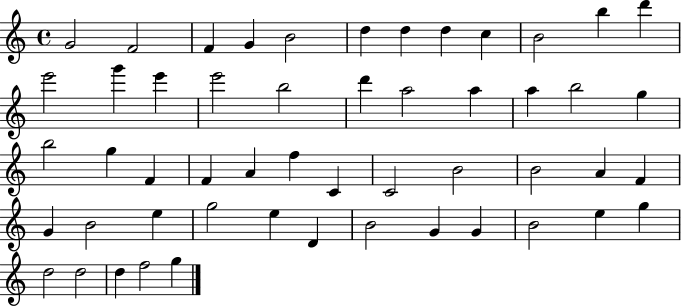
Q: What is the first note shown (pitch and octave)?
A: G4